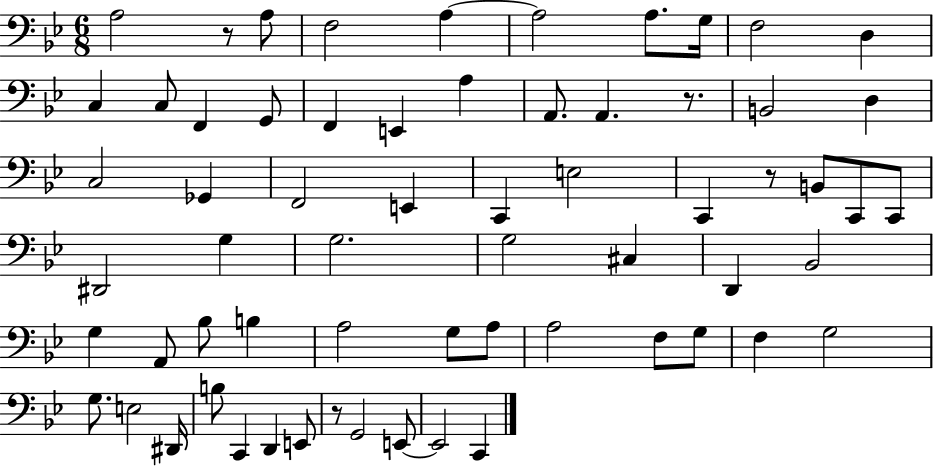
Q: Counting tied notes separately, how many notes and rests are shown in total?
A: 64